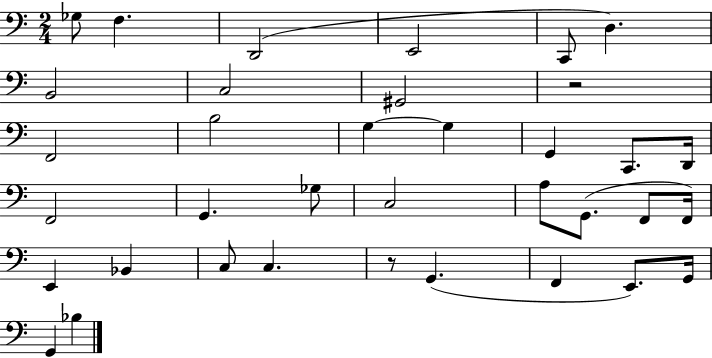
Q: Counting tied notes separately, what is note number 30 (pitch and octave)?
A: F2